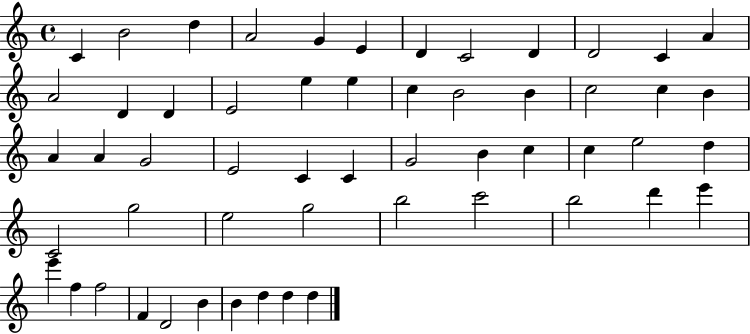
C4/q B4/h D5/q A4/h G4/q E4/q D4/q C4/h D4/q D4/h C4/q A4/q A4/h D4/q D4/q E4/h E5/q E5/q C5/q B4/h B4/q C5/h C5/q B4/q A4/q A4/q G4/h E4/h C4/q C4/q G4/h B4/q C5/q C5/q E5/h D5/q C4/h G5/h E5/h G5/h B5/h C6/h B5/h D6/q E6/q E6/q F5/q F5/h F4/q D4/h B4/q B4/q D5/q D5/q D5/q